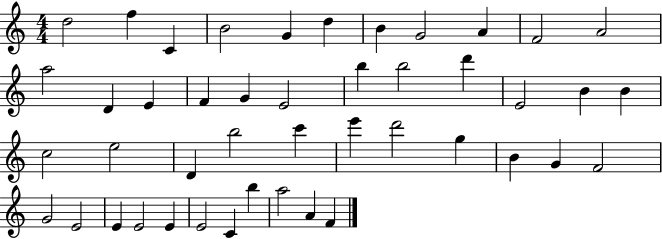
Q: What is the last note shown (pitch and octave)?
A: F4